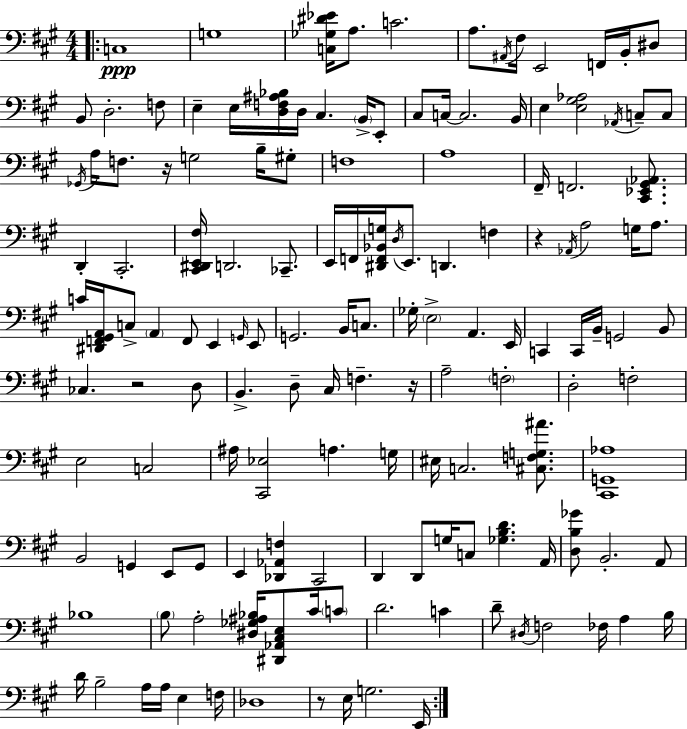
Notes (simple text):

C3/w G3/w [C3,Gb3,D#4,Eb4]/s A3/e. C4/h. A3/e. {A#2/s} F#3/s E2/h F2/s B2/s D#3/e B2/e D3/h. F3/e E3/q E3/s [D3,F3,A#3,Bb3]/s D3/s C#3/q. B2/s E2/e C#3/e C3/s C3/h. B2/s E3/q [E3,G#3,Ab3]/h {Ab2/s} C3/e C3/e {Gb2/s} A3/s F3/e. R/s G3/h B3/s G#3/e F3/w A3/w F#2/s F2/h. [C#2,Eb2,G#2,Ab2]/e. D2/q C#2/h. [C#2,D#2,E2,F#3]/s D2/h. Cb2/e. E2/s F2/s [D#2,F2,Bb2,G3]/s {D3/s} E2/e. D2/q. F3/q R/q {Ab2/s} A3/h G3/s A3/e. C4/s [D#2,F2,G#2,A2]/s C3/e A2/q F2/e E2/q {G2/s} E2/e G2/h. B2/s C3/e. Gb3/s E3/h A2/q. E2/s C2/q C2/s B2/s G2/h B2/e Cb3/q. R/h D3/e B2/q. D3/e C#3/s F3/q. R/s A3/h F3/h D3/h F3/h E3/h C3/h A#3/s [C#2,Eb3]/h A3/q. G3/s E#3/s C3/h. [C#3,F3,G3,A#4]/e. [C#2,G2,Ab3]/w B2/h G2/q E2/e G2/e E2/q [Db2,Ab2,F3]/q C#2/h D2/q D2/e G3/s C3/e [Gb3,B3,D4]/q. A2/s [D3,B3,Gb4]/e B2/h. A2/e Bb3/w B3/e A3/h [D#3,Gb3,A#3,Bb3]/s [D#2,Ab2,C#3,E3]/e C#4/s C4/e D4/h. C4/q D4/e {D#3/s} F3/h Fb3/s A3/q B3/s D4/s B3/h A3/s A3/s E3/q F3/s Db3/w R/e E3/s G3/h. E2/s